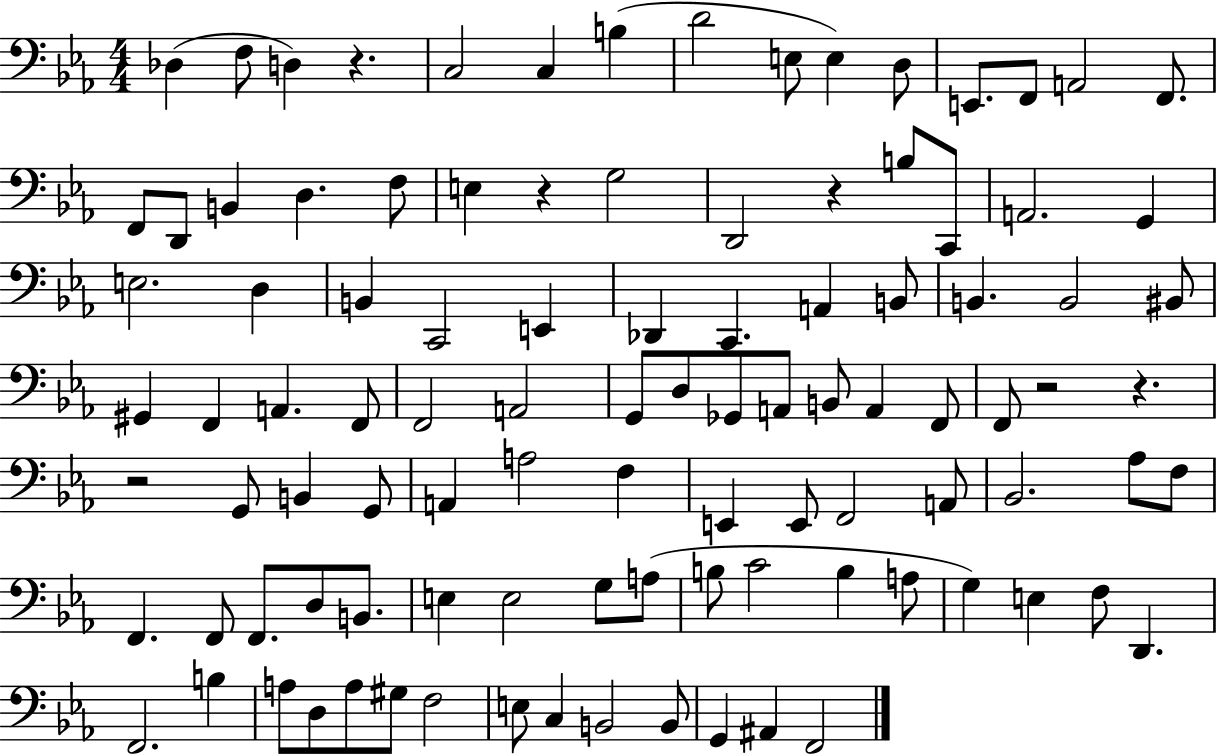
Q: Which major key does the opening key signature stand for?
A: Eb major